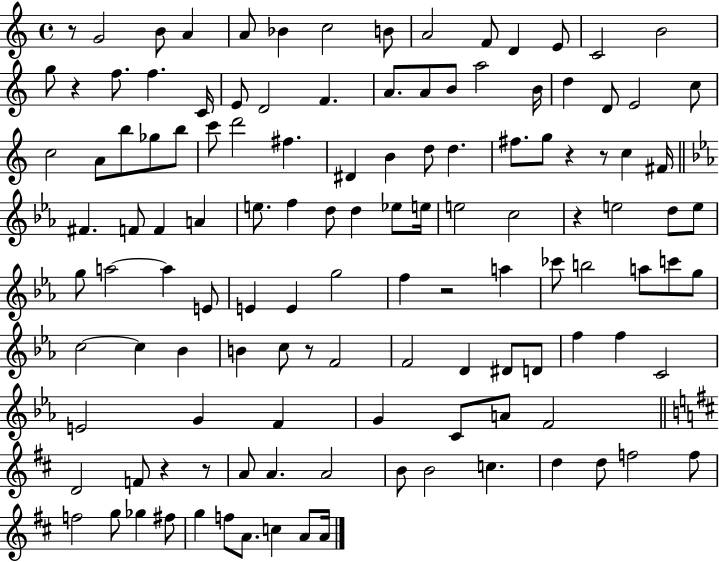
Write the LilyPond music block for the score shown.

{
  \clef treble
  \time 4/4
  \defaultTimeSignature
  \key c \major
  r8 g'2 b'8 a'4 | a'8 bes'4 c''2 b'8 | a'2 f'8 d'4 e'8 | c'2 b'2 | \break g''8 r4 f''8. f''4. c'16 | e'8 d'2 f'4. | a'8. a'8 b'8 a''2 b'16 | d''4 d'8 e'2 c''8 | \break c''2 a'8 b''8 ges''8 b''8 | c'''8 d'''2 fis''4. | dis'4 b'4 d''8 d''4. | fis''8. g''8 r4 r8 c''4 fis'16 | \break \bar "||" \break \key ees \major fis'4. f'8 f'4 a'4 | e''8. f''4 d''8 d''4 ees''8 e''16 | e''2 c''2 | r4 e''2 d''8 e''8 | \break g''8 a''2~ a''4 e'8 | e'4 e'4 g''2 | f''4 r2 a''4 | ces'''8 b''2 a''8 c'''8 g''8 | \break c''2~ c''4 bes'4 | b'4 c''8 r8 f'2 | f'2 d'4 dis'8 d'8 | f''4 f''4 c'2 | \break e'2 g'4 f'4 | g'4 c'8 a'8 f'2 | \bar "||" \break \key b \minor d'2 f'8 r4 r8 | a'8 a'4. a'2 | b'8 b'2 c''4. | d''4 d''8 f''2 f''8 | \break f''2 g''8 ges''4 fis''8 | g''4 f''8 a'8. c''4 a'8 a'16 | \bar "|."
}